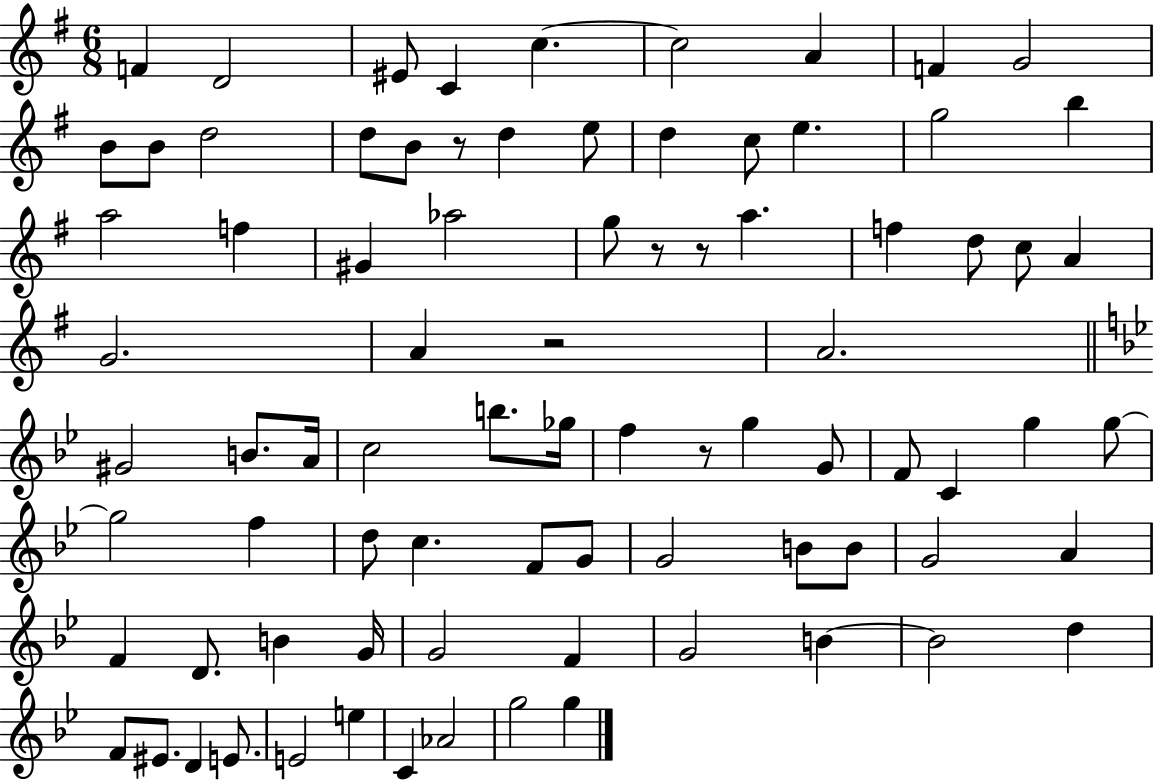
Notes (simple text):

F4/q D4/h E#4/e C4/q C5/q. C5/h A4/q F4/q G4/h B4/e B4/e D5/h D5/e B4/e R/e D5/q E5/e D5/q C5/e E5/q. G5/h B5/q A5/h F5/q G#4/q Ab5/h G5/e R/e R/e A5/q. F5/q D5/e C5/e A4/q G4/h. A4/q R/h A4/h. G#4/h B4/e. A4/s C5/h B5/e. Gb5/s F5/q R/e G5/q G4/e F4/e C4/q G5/q G5/e G5/h F5/q D5/e C5/q. F4/e G4/e G4/h B4/e B4/e G4/h A4/q F4/q D4/e. B4/q G4/s G4/h F4/q G4/h B4/q B4/h D5/q F4/e E#4/e. D4/q E4/e. E4/h E5/q C4/q Ab4/h G5/h G5/q